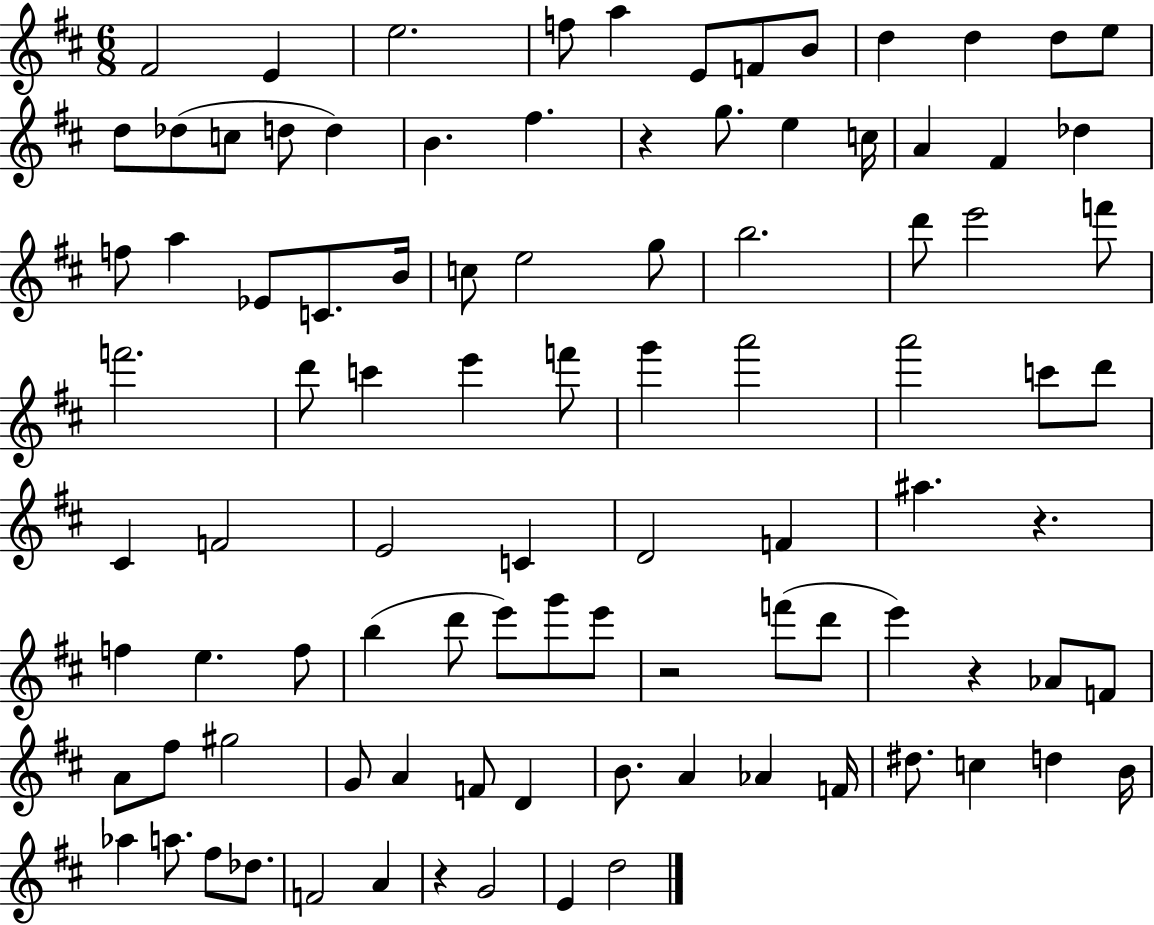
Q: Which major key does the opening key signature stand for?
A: D major